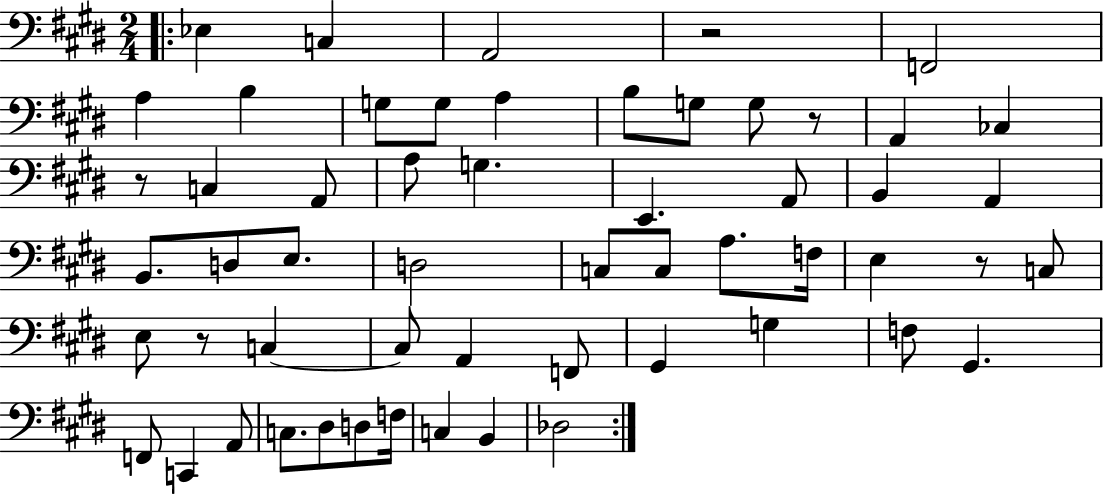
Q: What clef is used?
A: bass